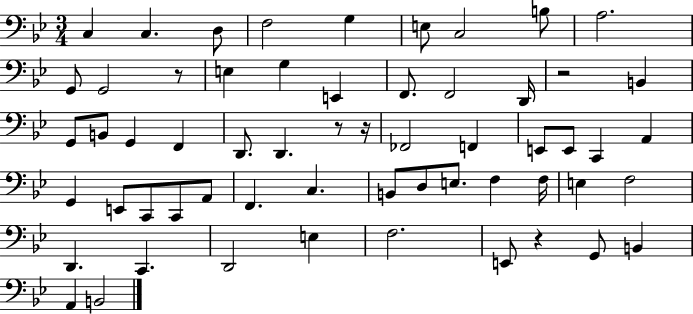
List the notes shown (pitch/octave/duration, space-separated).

C3/q C3/q. D3/e F3/h G3/q E3/e C3/h B3/e A3/h. G2/e G2/h R/e E3/q G3/q E2/q F2/e. F2/h D2/s R/h B2/q G2/e B2/e G2/q F2/q D2/e. D2/q. R/e R/s Fb2/h F2/q E2/e E2/e C2/q A2/q G2/q E2/e C2/e C2/e A2/e F2/q. C3/q. B2/e D3/e E3/e. F3/q F3/s E3/q F3/h D2/q. C2/q. D2/h E3/q F3/h. E2/e R/q G2/e B2/q A2/q B2/h